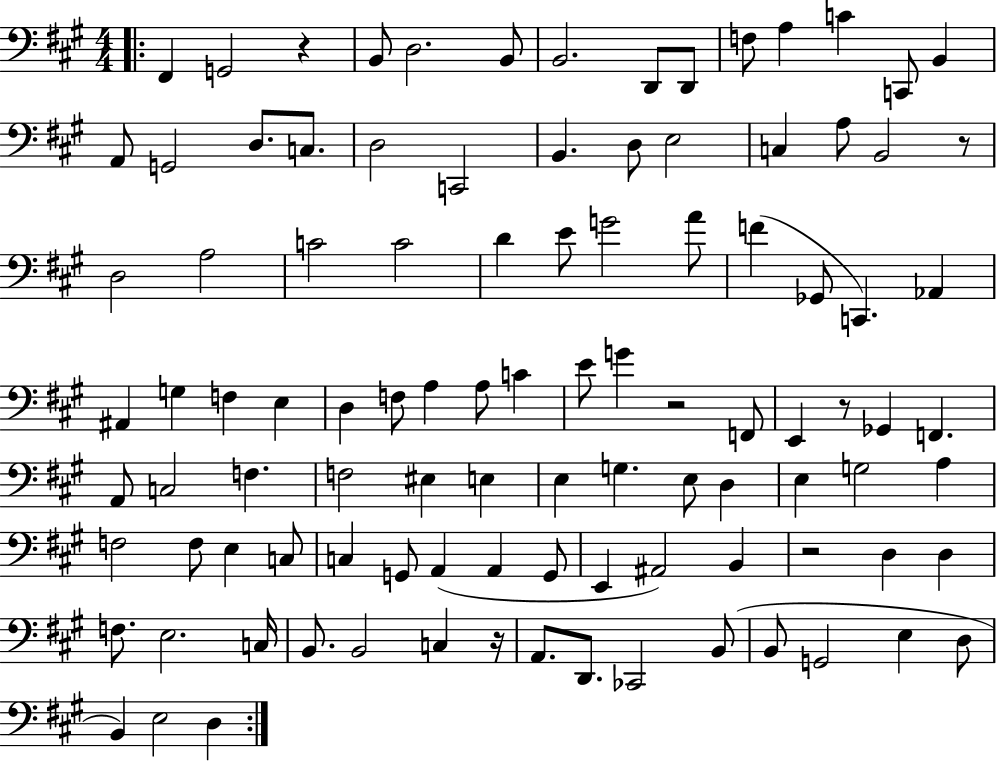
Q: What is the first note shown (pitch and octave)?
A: F#2